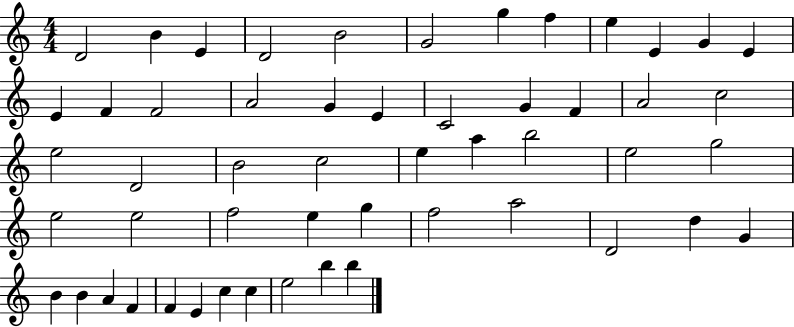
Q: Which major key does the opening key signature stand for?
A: C major